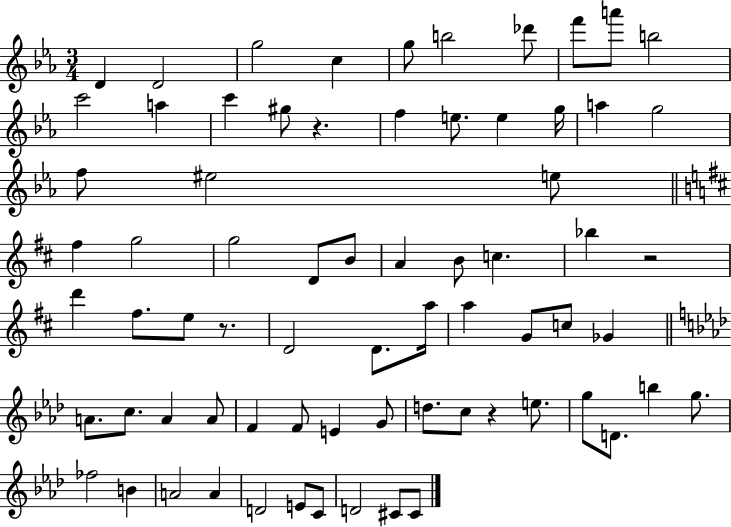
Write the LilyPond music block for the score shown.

{
  \clef treble
  \numericTimeSignature
  \time 3/4
  \key ees \major
  d'4 d'2 | g''2 c''4 | g''8 b''2 des'''8 | f'''8 a'''8 b''2 | \break c'''2 a''4 | c'''4 gis''8 r4. | f''4 e''8. e''4 g''16 | a''4 g''2 | \break f''8 eis''2 e''8 | \bar "||" \break \key d \major fis''4 g''2 | g''2 d'8 b'8 | a'4 b'8 c''4. | bes''4 r2 | \break d'''4 fis''8. e''8 r8. | d'2 d'8. a''16 | a''4 g'8 c''8 ges'4 | \bar "||" \break \key f \minor a'8. c''8. a'4 a'8 | f'4 f'8 e'4 g'8 | d''8. c''8 r4 e''8. | g''8 d'8. b''4 g''8. | \break fes''2 b'4 | a'2 a'4 | d'2 e'8 c'8 | d'2 cis'8 cis'8 | \break \bar "|."
}